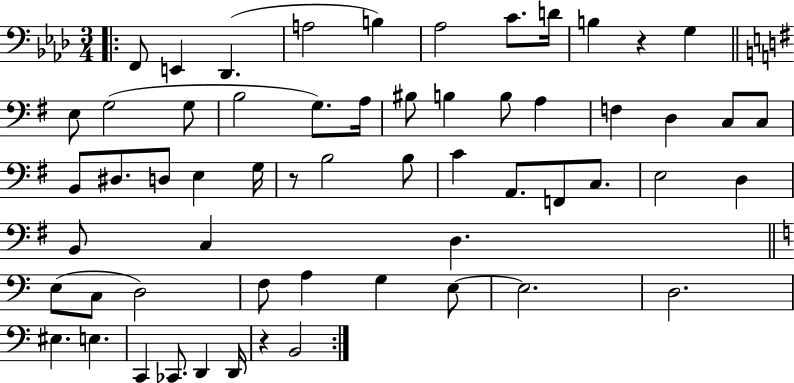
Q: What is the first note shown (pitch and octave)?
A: F2